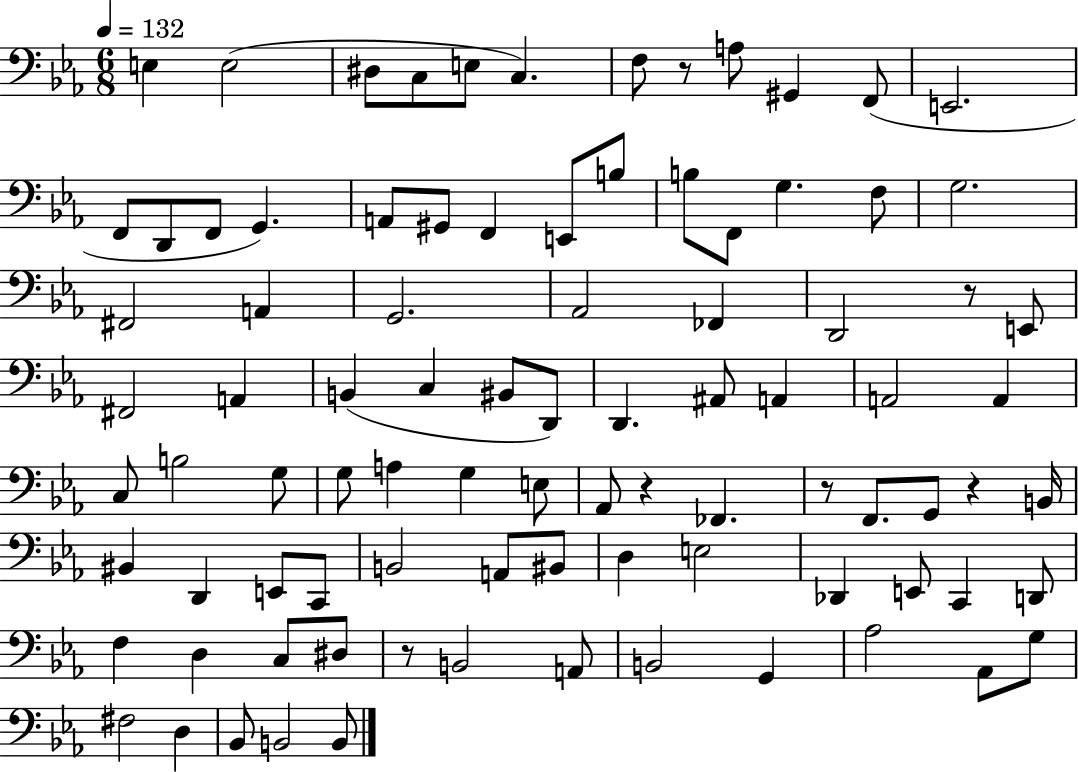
E3/q E3/h D#3/e C3/e E3/e C3/q. F3/e R/e A3/e G#2/q F2/e E2/h. F2/e D2/e F2/e G2/q. A2/e G#2/e F2/q E2/e B3/e B3/e F2/e G3/q. F3/e G3/h. F#2/h A2/q G2/h. Ab2/h Fb2/q D2/h R/e E2/e F#2/h A2/q B2/q C3/q B#2/e D2/e D2/q. A#2/e A2/q A2/h A2/q C3/e B3/h G3/e G3/e A3/q G3/q E3/e Ab2/e R/q Fb2/q. R/e F2/e. G2/e R/q B2/s B#2/q D2/q E2/e C2/e B2/h A2/e B#2/e D3/q E3/h Db2/q E2/e C2/q D2/e F3/q D3/q C3/e D#3/e R/e B2/h A2/e B2/h G2/q Ab3/h Ab2/e G3/e F#3/h D3/q Bb2/e B2/h B2/e